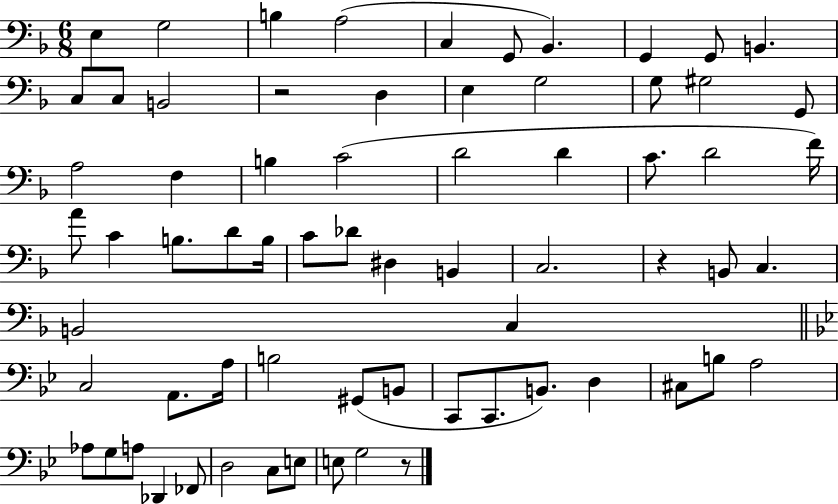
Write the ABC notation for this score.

X:1
T:
M:6/8
L:1/8
K:F clef=bass
E,2 G,4 | =B,2 (A,4 | C,2 G,, B,,3) | G,,2 G,, =B,,3 |
C, C, =B,,4 | z4 D,2 | E,2 G,4 | G, ^G,4 =G,, |
A,4 F,2 | =B,2 (C4 | D4 D2 | C3/2 D4 F/2) |
A C2 =B,3/2 D =B,/2 | C _D ^D,2 =B,,2 | C,6 | z2 =B,, C,3 |
=B,,4 C,2 ||
K:Bb clef=bass
C,4 A,,3/2 A,/2 | =B,4 (^G,, =B,, | C,, C,,3/2 =B,,3/2) D,2 | ^C, =B, A,4 |
_A, G, =A, _D,,2 _F,, | D,4 C, =E, | =E, G,4 z |]